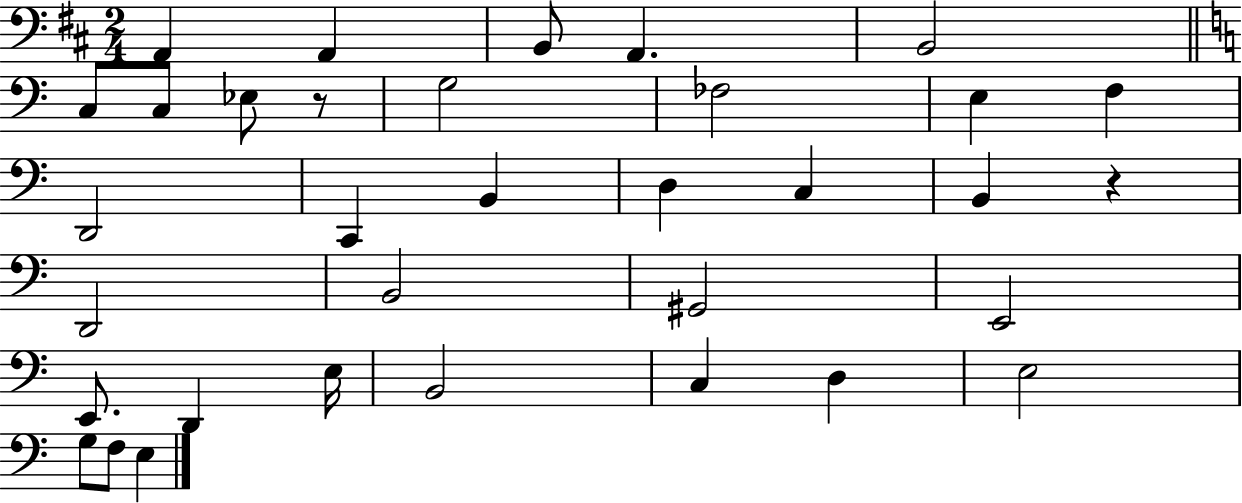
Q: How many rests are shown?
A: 2